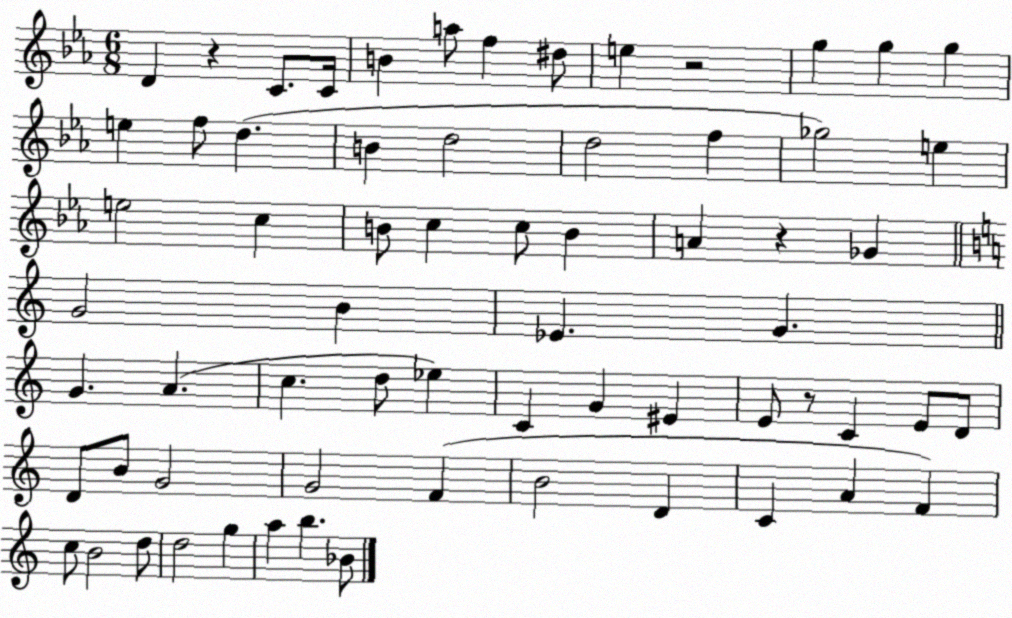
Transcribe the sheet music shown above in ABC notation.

X:1
T:
M:6/8
L:1/8
K:Eb
D2 z2 C3/2 C/2 | =B2 =a f2 ^d | =e2 z4 | g2 g2 g2 |
=e2 f (d3 | =B2 d4 | d4 f2 | _g4) =e2 |
=e4 c2 | =B c2 c =B2 | =A2 z2 _G2 ||
K:C
G4 B2 | _E3 G3 ||
K:C
G3 (A3 | c3 d _e2) | C2 G2 ^E2 | E z C2 E D |
D B G4 | G4 (F2 | B4 D2 | C2 A2 F2) |
c B4 d | d4 g2 | a2 b3 _B |]